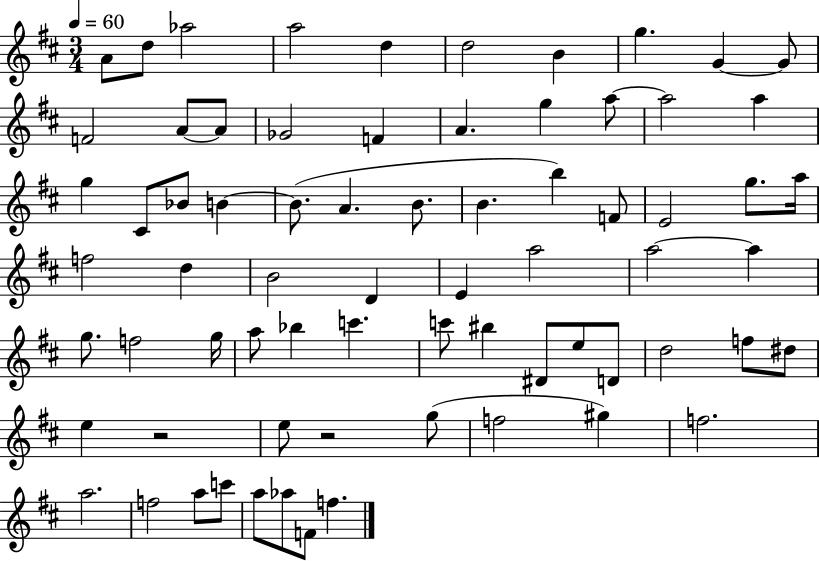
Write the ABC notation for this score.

X:1
T:
M:3/4
L:1/8
Q:1/4=60
K:D
A d _a4 | a4 d2 | d4 B2 | g3 G2- G |
=F4 A- A | _G4 =F2 | A3 g2 a- | a4 a2 |
g2 C _B =B2- | (B3/2 A3 B3/2 | B3 b2) =F | E4 g3/2 a/2 |
=f4 d2 | B4 D2 | E2 a4 | a4- a2 |
g3/2 =f4 g/2 | a _b2 =c'3 | =c' ^b2 ^D e =D | d4 =f ^d |
e2 z4 | e z4 (g | =f4 ^g2) | =f6 |
a6 | =f4 a =c' | a _a =F =f3 |]